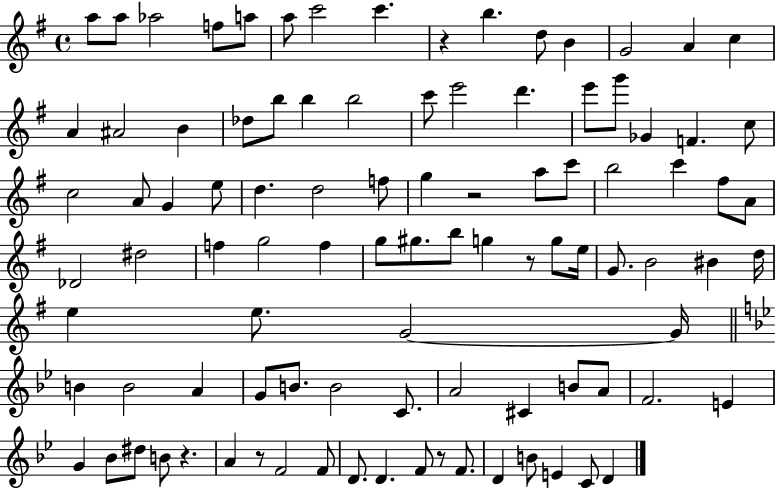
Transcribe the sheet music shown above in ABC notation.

X:1
T:
M:C
L:1/8
K:G
a a _a4 =f =a | a c'4 c'3 | z2 b3 d B2 | G4 A2 c2 |
A2 ^A4 B2 | _d b b2 b4 | c' e'4 d'3 | e' g' _G2 =F3 c |
c4 A G2 e | d3 d4 =f | g2 z4 a c' | b4 c'2 f A |
_D4 ^d4 | =f2 g4 =f2 | g ^g3/2 b =g2 z =g e/2 | G3/2 B4 ^B2 d/2 |
e2 e3/2 G4- G/2 ||
K:Bb
=B2 =B4 A2 | G =B3/2 =B4 C3/2 | A4 ^C2 =B A | F6 =E2 |
G2 B ^d =B z3 | A2 z F4 F | D3/2 D3 F z F3/2 | D2 =B =E2 C D2 |]